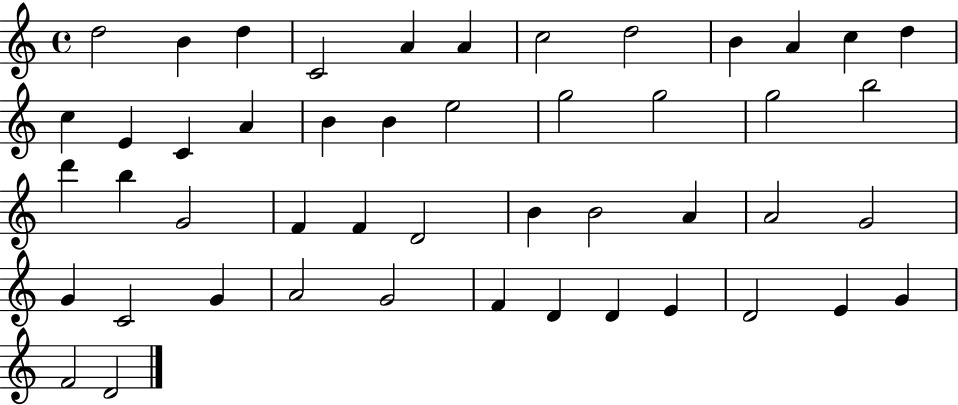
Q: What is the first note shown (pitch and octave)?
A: D5